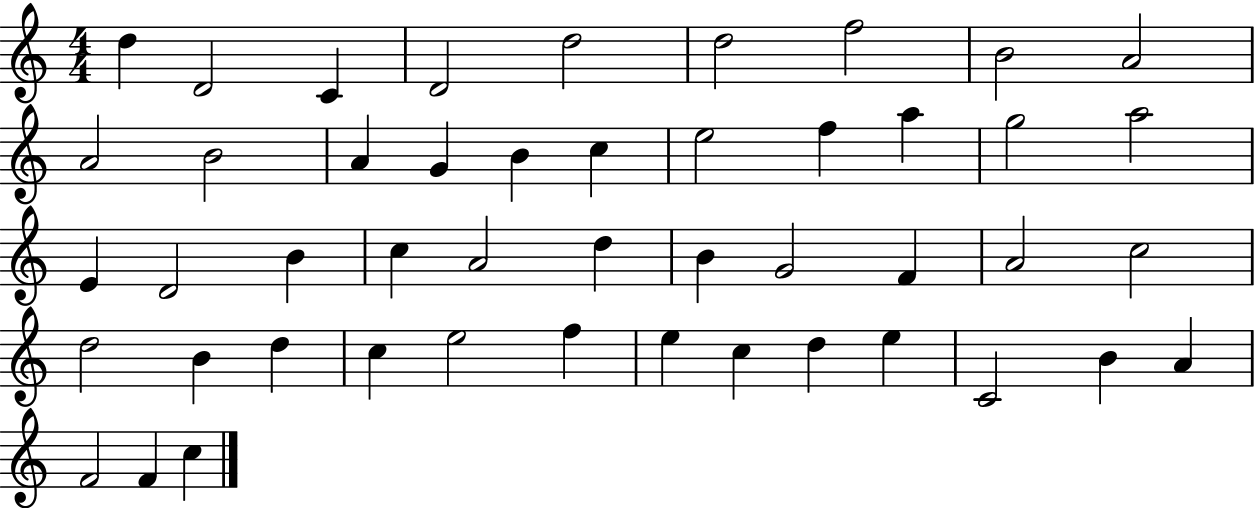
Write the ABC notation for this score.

X:1
T:
M:4/4
L:1/8
K:C
d2 D4 C2 | D4 d4 | d4 f4 | B4 A4 |
A4 B4 | A2 G2 B2 c2 | e4 f2 a2 | g4 a4 |
E2 D4 B2 | c2 A4 d2 | B2 G4 F2 | A4 c4 |
d4 B2 d2 | c2 e4 f2 | e2 c2 d2 e2 | C4 B2 A2 |
F4 F2 c2 |]